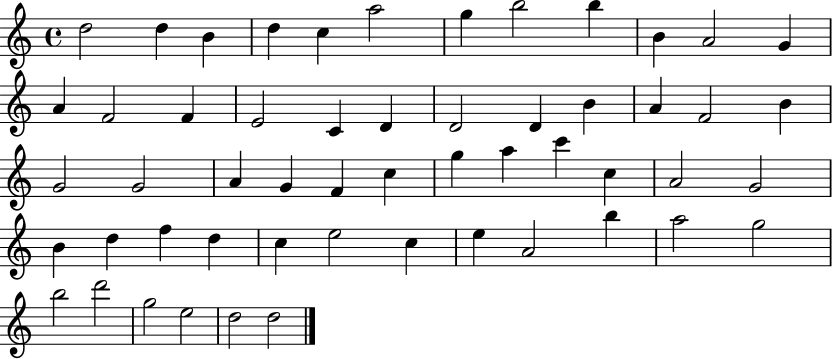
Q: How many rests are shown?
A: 0